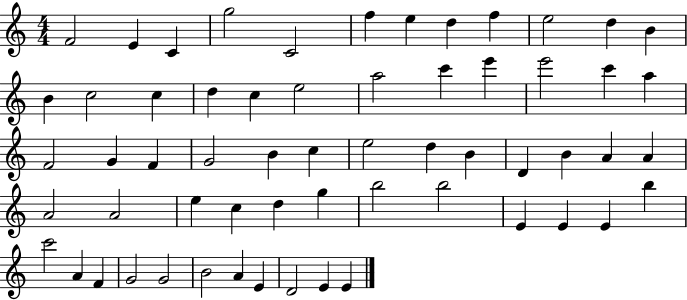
F4/h E4/q C4/q G5/h C4/h F5/q E5/q D5/q F5/q E5/h D5/q B4/q B4/q C5/h C5/q D5/q C5/q E5/h A5/h C6/q E6/q E6/h C6/q A5/q F4/h G4/q F4/q G4/h B4/q C5/q E5/h D5/q B4/q D4/q B4/q A4/q A4/q A4/h A4/h E5/q C5/q D5/q G5/q B5/h B5/h E4/q E4/q E4/q B5/q C6/h A4/q F4/q G4/h G4/h B4/h A4/q E4/q D4/h E4/q E4/q